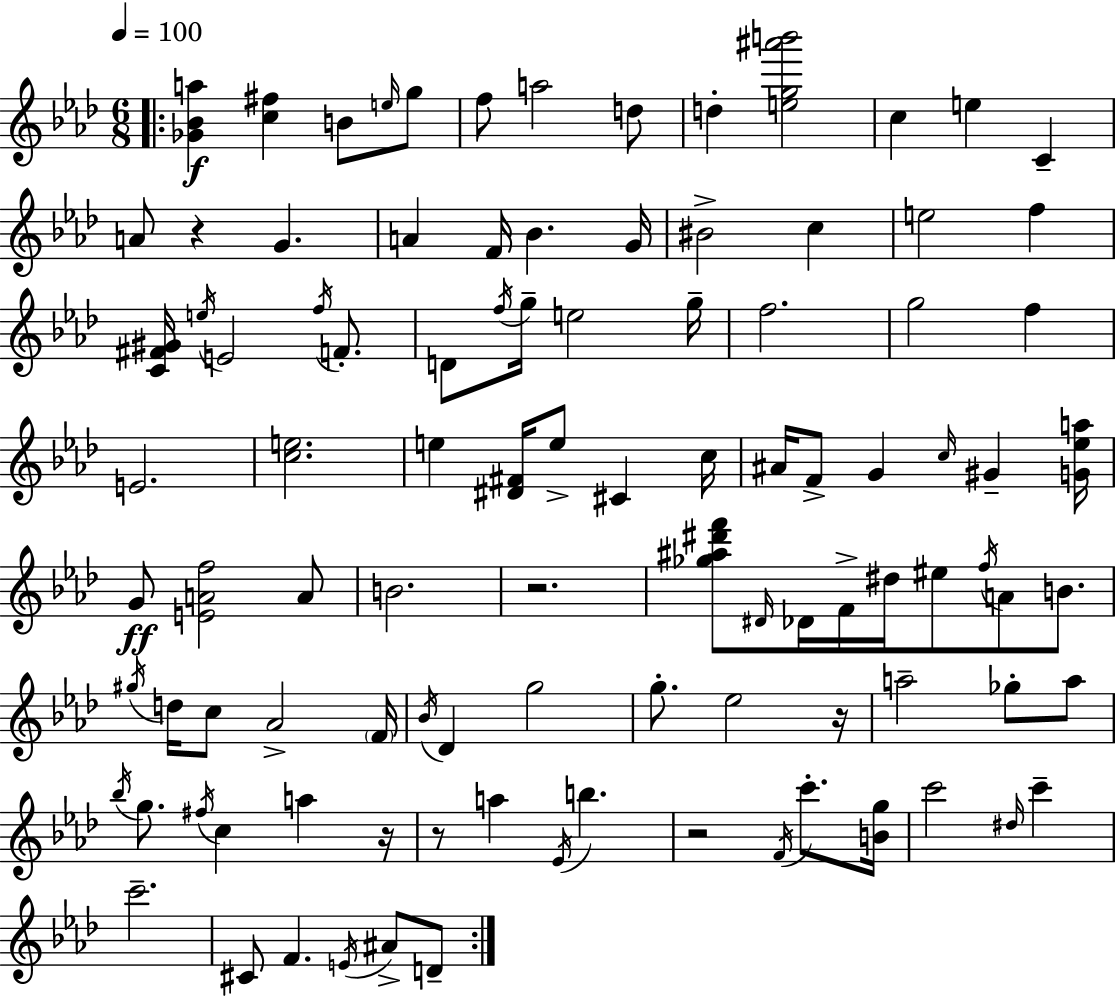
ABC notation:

X:1
T:
M:6/8
L:1/8
Q:1/4=100
K:Fm
|: !f![_GB=a]2 [c^f]2 =B {=e/2} =g | f =a4 =d | .=d2 [=eg^a'=b']4 | c2 =e2 !tenuto!C2 |
=A z2 G3 | =A2 F/2 B3 G/2 | !accent!^B4 c2 | =e4 f2 |
[C^F^G]/2 {/=e/2} =E4 {/=f/2} .=F3/2 | =D {/f/2} !tenuto!g/2 =e4 !tenuto!g/2 | f6 | g4 f2 |
=E6 | [c=e]6 | =e2 [^D^F]/2 !accent!=e ^C2 =c/2 | ^A/2 !accent!F G2 {c/2} !tenuto!^G2 [=Ge=a]/2 |
!ff!G [=E=Af]4 =A | =B6 | z6 | [_g^a^d'f'] {^D/2} _D/2 !accent!F/2 ^d/2 ^e {/f/2} =A =B3/2 |
{/^g/2} =d/2 c !accent!A4 F/2 | {/B/2} D2 g4 | .g3/2 e4 z/2 | !tenuto!=a4 ._g =a |
{/b/2} g3/2 {/^f/2} c2 =a2 z/2 | z =a2 {/E/2} =b3 | z4 {/F/2} .c'3/2 [=Bg]/2 | c'4 {^d/2} !tenuto!c'2 |
!tenuto!c'6 | ^C F3 {/=E/2} !accent!^A !tenuto!=D :|